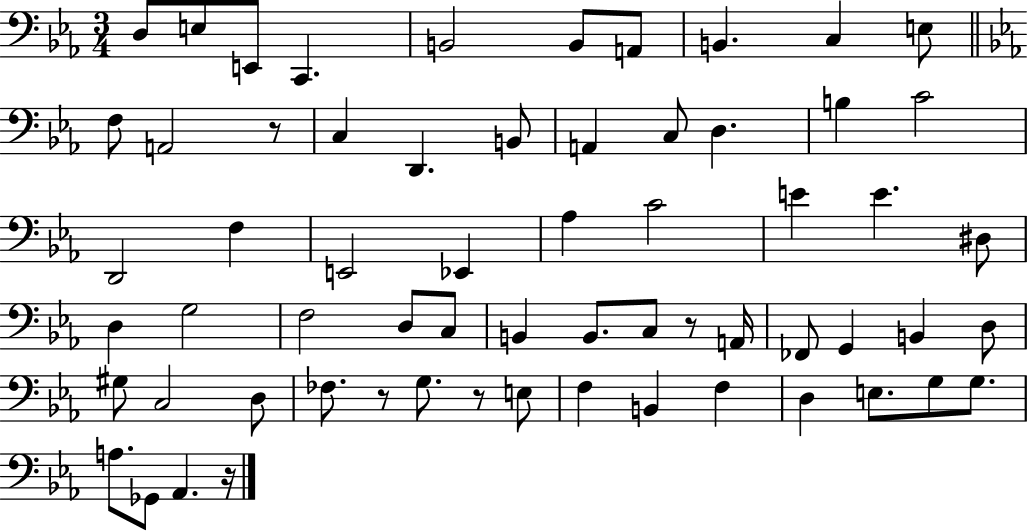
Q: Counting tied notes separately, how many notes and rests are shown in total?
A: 63